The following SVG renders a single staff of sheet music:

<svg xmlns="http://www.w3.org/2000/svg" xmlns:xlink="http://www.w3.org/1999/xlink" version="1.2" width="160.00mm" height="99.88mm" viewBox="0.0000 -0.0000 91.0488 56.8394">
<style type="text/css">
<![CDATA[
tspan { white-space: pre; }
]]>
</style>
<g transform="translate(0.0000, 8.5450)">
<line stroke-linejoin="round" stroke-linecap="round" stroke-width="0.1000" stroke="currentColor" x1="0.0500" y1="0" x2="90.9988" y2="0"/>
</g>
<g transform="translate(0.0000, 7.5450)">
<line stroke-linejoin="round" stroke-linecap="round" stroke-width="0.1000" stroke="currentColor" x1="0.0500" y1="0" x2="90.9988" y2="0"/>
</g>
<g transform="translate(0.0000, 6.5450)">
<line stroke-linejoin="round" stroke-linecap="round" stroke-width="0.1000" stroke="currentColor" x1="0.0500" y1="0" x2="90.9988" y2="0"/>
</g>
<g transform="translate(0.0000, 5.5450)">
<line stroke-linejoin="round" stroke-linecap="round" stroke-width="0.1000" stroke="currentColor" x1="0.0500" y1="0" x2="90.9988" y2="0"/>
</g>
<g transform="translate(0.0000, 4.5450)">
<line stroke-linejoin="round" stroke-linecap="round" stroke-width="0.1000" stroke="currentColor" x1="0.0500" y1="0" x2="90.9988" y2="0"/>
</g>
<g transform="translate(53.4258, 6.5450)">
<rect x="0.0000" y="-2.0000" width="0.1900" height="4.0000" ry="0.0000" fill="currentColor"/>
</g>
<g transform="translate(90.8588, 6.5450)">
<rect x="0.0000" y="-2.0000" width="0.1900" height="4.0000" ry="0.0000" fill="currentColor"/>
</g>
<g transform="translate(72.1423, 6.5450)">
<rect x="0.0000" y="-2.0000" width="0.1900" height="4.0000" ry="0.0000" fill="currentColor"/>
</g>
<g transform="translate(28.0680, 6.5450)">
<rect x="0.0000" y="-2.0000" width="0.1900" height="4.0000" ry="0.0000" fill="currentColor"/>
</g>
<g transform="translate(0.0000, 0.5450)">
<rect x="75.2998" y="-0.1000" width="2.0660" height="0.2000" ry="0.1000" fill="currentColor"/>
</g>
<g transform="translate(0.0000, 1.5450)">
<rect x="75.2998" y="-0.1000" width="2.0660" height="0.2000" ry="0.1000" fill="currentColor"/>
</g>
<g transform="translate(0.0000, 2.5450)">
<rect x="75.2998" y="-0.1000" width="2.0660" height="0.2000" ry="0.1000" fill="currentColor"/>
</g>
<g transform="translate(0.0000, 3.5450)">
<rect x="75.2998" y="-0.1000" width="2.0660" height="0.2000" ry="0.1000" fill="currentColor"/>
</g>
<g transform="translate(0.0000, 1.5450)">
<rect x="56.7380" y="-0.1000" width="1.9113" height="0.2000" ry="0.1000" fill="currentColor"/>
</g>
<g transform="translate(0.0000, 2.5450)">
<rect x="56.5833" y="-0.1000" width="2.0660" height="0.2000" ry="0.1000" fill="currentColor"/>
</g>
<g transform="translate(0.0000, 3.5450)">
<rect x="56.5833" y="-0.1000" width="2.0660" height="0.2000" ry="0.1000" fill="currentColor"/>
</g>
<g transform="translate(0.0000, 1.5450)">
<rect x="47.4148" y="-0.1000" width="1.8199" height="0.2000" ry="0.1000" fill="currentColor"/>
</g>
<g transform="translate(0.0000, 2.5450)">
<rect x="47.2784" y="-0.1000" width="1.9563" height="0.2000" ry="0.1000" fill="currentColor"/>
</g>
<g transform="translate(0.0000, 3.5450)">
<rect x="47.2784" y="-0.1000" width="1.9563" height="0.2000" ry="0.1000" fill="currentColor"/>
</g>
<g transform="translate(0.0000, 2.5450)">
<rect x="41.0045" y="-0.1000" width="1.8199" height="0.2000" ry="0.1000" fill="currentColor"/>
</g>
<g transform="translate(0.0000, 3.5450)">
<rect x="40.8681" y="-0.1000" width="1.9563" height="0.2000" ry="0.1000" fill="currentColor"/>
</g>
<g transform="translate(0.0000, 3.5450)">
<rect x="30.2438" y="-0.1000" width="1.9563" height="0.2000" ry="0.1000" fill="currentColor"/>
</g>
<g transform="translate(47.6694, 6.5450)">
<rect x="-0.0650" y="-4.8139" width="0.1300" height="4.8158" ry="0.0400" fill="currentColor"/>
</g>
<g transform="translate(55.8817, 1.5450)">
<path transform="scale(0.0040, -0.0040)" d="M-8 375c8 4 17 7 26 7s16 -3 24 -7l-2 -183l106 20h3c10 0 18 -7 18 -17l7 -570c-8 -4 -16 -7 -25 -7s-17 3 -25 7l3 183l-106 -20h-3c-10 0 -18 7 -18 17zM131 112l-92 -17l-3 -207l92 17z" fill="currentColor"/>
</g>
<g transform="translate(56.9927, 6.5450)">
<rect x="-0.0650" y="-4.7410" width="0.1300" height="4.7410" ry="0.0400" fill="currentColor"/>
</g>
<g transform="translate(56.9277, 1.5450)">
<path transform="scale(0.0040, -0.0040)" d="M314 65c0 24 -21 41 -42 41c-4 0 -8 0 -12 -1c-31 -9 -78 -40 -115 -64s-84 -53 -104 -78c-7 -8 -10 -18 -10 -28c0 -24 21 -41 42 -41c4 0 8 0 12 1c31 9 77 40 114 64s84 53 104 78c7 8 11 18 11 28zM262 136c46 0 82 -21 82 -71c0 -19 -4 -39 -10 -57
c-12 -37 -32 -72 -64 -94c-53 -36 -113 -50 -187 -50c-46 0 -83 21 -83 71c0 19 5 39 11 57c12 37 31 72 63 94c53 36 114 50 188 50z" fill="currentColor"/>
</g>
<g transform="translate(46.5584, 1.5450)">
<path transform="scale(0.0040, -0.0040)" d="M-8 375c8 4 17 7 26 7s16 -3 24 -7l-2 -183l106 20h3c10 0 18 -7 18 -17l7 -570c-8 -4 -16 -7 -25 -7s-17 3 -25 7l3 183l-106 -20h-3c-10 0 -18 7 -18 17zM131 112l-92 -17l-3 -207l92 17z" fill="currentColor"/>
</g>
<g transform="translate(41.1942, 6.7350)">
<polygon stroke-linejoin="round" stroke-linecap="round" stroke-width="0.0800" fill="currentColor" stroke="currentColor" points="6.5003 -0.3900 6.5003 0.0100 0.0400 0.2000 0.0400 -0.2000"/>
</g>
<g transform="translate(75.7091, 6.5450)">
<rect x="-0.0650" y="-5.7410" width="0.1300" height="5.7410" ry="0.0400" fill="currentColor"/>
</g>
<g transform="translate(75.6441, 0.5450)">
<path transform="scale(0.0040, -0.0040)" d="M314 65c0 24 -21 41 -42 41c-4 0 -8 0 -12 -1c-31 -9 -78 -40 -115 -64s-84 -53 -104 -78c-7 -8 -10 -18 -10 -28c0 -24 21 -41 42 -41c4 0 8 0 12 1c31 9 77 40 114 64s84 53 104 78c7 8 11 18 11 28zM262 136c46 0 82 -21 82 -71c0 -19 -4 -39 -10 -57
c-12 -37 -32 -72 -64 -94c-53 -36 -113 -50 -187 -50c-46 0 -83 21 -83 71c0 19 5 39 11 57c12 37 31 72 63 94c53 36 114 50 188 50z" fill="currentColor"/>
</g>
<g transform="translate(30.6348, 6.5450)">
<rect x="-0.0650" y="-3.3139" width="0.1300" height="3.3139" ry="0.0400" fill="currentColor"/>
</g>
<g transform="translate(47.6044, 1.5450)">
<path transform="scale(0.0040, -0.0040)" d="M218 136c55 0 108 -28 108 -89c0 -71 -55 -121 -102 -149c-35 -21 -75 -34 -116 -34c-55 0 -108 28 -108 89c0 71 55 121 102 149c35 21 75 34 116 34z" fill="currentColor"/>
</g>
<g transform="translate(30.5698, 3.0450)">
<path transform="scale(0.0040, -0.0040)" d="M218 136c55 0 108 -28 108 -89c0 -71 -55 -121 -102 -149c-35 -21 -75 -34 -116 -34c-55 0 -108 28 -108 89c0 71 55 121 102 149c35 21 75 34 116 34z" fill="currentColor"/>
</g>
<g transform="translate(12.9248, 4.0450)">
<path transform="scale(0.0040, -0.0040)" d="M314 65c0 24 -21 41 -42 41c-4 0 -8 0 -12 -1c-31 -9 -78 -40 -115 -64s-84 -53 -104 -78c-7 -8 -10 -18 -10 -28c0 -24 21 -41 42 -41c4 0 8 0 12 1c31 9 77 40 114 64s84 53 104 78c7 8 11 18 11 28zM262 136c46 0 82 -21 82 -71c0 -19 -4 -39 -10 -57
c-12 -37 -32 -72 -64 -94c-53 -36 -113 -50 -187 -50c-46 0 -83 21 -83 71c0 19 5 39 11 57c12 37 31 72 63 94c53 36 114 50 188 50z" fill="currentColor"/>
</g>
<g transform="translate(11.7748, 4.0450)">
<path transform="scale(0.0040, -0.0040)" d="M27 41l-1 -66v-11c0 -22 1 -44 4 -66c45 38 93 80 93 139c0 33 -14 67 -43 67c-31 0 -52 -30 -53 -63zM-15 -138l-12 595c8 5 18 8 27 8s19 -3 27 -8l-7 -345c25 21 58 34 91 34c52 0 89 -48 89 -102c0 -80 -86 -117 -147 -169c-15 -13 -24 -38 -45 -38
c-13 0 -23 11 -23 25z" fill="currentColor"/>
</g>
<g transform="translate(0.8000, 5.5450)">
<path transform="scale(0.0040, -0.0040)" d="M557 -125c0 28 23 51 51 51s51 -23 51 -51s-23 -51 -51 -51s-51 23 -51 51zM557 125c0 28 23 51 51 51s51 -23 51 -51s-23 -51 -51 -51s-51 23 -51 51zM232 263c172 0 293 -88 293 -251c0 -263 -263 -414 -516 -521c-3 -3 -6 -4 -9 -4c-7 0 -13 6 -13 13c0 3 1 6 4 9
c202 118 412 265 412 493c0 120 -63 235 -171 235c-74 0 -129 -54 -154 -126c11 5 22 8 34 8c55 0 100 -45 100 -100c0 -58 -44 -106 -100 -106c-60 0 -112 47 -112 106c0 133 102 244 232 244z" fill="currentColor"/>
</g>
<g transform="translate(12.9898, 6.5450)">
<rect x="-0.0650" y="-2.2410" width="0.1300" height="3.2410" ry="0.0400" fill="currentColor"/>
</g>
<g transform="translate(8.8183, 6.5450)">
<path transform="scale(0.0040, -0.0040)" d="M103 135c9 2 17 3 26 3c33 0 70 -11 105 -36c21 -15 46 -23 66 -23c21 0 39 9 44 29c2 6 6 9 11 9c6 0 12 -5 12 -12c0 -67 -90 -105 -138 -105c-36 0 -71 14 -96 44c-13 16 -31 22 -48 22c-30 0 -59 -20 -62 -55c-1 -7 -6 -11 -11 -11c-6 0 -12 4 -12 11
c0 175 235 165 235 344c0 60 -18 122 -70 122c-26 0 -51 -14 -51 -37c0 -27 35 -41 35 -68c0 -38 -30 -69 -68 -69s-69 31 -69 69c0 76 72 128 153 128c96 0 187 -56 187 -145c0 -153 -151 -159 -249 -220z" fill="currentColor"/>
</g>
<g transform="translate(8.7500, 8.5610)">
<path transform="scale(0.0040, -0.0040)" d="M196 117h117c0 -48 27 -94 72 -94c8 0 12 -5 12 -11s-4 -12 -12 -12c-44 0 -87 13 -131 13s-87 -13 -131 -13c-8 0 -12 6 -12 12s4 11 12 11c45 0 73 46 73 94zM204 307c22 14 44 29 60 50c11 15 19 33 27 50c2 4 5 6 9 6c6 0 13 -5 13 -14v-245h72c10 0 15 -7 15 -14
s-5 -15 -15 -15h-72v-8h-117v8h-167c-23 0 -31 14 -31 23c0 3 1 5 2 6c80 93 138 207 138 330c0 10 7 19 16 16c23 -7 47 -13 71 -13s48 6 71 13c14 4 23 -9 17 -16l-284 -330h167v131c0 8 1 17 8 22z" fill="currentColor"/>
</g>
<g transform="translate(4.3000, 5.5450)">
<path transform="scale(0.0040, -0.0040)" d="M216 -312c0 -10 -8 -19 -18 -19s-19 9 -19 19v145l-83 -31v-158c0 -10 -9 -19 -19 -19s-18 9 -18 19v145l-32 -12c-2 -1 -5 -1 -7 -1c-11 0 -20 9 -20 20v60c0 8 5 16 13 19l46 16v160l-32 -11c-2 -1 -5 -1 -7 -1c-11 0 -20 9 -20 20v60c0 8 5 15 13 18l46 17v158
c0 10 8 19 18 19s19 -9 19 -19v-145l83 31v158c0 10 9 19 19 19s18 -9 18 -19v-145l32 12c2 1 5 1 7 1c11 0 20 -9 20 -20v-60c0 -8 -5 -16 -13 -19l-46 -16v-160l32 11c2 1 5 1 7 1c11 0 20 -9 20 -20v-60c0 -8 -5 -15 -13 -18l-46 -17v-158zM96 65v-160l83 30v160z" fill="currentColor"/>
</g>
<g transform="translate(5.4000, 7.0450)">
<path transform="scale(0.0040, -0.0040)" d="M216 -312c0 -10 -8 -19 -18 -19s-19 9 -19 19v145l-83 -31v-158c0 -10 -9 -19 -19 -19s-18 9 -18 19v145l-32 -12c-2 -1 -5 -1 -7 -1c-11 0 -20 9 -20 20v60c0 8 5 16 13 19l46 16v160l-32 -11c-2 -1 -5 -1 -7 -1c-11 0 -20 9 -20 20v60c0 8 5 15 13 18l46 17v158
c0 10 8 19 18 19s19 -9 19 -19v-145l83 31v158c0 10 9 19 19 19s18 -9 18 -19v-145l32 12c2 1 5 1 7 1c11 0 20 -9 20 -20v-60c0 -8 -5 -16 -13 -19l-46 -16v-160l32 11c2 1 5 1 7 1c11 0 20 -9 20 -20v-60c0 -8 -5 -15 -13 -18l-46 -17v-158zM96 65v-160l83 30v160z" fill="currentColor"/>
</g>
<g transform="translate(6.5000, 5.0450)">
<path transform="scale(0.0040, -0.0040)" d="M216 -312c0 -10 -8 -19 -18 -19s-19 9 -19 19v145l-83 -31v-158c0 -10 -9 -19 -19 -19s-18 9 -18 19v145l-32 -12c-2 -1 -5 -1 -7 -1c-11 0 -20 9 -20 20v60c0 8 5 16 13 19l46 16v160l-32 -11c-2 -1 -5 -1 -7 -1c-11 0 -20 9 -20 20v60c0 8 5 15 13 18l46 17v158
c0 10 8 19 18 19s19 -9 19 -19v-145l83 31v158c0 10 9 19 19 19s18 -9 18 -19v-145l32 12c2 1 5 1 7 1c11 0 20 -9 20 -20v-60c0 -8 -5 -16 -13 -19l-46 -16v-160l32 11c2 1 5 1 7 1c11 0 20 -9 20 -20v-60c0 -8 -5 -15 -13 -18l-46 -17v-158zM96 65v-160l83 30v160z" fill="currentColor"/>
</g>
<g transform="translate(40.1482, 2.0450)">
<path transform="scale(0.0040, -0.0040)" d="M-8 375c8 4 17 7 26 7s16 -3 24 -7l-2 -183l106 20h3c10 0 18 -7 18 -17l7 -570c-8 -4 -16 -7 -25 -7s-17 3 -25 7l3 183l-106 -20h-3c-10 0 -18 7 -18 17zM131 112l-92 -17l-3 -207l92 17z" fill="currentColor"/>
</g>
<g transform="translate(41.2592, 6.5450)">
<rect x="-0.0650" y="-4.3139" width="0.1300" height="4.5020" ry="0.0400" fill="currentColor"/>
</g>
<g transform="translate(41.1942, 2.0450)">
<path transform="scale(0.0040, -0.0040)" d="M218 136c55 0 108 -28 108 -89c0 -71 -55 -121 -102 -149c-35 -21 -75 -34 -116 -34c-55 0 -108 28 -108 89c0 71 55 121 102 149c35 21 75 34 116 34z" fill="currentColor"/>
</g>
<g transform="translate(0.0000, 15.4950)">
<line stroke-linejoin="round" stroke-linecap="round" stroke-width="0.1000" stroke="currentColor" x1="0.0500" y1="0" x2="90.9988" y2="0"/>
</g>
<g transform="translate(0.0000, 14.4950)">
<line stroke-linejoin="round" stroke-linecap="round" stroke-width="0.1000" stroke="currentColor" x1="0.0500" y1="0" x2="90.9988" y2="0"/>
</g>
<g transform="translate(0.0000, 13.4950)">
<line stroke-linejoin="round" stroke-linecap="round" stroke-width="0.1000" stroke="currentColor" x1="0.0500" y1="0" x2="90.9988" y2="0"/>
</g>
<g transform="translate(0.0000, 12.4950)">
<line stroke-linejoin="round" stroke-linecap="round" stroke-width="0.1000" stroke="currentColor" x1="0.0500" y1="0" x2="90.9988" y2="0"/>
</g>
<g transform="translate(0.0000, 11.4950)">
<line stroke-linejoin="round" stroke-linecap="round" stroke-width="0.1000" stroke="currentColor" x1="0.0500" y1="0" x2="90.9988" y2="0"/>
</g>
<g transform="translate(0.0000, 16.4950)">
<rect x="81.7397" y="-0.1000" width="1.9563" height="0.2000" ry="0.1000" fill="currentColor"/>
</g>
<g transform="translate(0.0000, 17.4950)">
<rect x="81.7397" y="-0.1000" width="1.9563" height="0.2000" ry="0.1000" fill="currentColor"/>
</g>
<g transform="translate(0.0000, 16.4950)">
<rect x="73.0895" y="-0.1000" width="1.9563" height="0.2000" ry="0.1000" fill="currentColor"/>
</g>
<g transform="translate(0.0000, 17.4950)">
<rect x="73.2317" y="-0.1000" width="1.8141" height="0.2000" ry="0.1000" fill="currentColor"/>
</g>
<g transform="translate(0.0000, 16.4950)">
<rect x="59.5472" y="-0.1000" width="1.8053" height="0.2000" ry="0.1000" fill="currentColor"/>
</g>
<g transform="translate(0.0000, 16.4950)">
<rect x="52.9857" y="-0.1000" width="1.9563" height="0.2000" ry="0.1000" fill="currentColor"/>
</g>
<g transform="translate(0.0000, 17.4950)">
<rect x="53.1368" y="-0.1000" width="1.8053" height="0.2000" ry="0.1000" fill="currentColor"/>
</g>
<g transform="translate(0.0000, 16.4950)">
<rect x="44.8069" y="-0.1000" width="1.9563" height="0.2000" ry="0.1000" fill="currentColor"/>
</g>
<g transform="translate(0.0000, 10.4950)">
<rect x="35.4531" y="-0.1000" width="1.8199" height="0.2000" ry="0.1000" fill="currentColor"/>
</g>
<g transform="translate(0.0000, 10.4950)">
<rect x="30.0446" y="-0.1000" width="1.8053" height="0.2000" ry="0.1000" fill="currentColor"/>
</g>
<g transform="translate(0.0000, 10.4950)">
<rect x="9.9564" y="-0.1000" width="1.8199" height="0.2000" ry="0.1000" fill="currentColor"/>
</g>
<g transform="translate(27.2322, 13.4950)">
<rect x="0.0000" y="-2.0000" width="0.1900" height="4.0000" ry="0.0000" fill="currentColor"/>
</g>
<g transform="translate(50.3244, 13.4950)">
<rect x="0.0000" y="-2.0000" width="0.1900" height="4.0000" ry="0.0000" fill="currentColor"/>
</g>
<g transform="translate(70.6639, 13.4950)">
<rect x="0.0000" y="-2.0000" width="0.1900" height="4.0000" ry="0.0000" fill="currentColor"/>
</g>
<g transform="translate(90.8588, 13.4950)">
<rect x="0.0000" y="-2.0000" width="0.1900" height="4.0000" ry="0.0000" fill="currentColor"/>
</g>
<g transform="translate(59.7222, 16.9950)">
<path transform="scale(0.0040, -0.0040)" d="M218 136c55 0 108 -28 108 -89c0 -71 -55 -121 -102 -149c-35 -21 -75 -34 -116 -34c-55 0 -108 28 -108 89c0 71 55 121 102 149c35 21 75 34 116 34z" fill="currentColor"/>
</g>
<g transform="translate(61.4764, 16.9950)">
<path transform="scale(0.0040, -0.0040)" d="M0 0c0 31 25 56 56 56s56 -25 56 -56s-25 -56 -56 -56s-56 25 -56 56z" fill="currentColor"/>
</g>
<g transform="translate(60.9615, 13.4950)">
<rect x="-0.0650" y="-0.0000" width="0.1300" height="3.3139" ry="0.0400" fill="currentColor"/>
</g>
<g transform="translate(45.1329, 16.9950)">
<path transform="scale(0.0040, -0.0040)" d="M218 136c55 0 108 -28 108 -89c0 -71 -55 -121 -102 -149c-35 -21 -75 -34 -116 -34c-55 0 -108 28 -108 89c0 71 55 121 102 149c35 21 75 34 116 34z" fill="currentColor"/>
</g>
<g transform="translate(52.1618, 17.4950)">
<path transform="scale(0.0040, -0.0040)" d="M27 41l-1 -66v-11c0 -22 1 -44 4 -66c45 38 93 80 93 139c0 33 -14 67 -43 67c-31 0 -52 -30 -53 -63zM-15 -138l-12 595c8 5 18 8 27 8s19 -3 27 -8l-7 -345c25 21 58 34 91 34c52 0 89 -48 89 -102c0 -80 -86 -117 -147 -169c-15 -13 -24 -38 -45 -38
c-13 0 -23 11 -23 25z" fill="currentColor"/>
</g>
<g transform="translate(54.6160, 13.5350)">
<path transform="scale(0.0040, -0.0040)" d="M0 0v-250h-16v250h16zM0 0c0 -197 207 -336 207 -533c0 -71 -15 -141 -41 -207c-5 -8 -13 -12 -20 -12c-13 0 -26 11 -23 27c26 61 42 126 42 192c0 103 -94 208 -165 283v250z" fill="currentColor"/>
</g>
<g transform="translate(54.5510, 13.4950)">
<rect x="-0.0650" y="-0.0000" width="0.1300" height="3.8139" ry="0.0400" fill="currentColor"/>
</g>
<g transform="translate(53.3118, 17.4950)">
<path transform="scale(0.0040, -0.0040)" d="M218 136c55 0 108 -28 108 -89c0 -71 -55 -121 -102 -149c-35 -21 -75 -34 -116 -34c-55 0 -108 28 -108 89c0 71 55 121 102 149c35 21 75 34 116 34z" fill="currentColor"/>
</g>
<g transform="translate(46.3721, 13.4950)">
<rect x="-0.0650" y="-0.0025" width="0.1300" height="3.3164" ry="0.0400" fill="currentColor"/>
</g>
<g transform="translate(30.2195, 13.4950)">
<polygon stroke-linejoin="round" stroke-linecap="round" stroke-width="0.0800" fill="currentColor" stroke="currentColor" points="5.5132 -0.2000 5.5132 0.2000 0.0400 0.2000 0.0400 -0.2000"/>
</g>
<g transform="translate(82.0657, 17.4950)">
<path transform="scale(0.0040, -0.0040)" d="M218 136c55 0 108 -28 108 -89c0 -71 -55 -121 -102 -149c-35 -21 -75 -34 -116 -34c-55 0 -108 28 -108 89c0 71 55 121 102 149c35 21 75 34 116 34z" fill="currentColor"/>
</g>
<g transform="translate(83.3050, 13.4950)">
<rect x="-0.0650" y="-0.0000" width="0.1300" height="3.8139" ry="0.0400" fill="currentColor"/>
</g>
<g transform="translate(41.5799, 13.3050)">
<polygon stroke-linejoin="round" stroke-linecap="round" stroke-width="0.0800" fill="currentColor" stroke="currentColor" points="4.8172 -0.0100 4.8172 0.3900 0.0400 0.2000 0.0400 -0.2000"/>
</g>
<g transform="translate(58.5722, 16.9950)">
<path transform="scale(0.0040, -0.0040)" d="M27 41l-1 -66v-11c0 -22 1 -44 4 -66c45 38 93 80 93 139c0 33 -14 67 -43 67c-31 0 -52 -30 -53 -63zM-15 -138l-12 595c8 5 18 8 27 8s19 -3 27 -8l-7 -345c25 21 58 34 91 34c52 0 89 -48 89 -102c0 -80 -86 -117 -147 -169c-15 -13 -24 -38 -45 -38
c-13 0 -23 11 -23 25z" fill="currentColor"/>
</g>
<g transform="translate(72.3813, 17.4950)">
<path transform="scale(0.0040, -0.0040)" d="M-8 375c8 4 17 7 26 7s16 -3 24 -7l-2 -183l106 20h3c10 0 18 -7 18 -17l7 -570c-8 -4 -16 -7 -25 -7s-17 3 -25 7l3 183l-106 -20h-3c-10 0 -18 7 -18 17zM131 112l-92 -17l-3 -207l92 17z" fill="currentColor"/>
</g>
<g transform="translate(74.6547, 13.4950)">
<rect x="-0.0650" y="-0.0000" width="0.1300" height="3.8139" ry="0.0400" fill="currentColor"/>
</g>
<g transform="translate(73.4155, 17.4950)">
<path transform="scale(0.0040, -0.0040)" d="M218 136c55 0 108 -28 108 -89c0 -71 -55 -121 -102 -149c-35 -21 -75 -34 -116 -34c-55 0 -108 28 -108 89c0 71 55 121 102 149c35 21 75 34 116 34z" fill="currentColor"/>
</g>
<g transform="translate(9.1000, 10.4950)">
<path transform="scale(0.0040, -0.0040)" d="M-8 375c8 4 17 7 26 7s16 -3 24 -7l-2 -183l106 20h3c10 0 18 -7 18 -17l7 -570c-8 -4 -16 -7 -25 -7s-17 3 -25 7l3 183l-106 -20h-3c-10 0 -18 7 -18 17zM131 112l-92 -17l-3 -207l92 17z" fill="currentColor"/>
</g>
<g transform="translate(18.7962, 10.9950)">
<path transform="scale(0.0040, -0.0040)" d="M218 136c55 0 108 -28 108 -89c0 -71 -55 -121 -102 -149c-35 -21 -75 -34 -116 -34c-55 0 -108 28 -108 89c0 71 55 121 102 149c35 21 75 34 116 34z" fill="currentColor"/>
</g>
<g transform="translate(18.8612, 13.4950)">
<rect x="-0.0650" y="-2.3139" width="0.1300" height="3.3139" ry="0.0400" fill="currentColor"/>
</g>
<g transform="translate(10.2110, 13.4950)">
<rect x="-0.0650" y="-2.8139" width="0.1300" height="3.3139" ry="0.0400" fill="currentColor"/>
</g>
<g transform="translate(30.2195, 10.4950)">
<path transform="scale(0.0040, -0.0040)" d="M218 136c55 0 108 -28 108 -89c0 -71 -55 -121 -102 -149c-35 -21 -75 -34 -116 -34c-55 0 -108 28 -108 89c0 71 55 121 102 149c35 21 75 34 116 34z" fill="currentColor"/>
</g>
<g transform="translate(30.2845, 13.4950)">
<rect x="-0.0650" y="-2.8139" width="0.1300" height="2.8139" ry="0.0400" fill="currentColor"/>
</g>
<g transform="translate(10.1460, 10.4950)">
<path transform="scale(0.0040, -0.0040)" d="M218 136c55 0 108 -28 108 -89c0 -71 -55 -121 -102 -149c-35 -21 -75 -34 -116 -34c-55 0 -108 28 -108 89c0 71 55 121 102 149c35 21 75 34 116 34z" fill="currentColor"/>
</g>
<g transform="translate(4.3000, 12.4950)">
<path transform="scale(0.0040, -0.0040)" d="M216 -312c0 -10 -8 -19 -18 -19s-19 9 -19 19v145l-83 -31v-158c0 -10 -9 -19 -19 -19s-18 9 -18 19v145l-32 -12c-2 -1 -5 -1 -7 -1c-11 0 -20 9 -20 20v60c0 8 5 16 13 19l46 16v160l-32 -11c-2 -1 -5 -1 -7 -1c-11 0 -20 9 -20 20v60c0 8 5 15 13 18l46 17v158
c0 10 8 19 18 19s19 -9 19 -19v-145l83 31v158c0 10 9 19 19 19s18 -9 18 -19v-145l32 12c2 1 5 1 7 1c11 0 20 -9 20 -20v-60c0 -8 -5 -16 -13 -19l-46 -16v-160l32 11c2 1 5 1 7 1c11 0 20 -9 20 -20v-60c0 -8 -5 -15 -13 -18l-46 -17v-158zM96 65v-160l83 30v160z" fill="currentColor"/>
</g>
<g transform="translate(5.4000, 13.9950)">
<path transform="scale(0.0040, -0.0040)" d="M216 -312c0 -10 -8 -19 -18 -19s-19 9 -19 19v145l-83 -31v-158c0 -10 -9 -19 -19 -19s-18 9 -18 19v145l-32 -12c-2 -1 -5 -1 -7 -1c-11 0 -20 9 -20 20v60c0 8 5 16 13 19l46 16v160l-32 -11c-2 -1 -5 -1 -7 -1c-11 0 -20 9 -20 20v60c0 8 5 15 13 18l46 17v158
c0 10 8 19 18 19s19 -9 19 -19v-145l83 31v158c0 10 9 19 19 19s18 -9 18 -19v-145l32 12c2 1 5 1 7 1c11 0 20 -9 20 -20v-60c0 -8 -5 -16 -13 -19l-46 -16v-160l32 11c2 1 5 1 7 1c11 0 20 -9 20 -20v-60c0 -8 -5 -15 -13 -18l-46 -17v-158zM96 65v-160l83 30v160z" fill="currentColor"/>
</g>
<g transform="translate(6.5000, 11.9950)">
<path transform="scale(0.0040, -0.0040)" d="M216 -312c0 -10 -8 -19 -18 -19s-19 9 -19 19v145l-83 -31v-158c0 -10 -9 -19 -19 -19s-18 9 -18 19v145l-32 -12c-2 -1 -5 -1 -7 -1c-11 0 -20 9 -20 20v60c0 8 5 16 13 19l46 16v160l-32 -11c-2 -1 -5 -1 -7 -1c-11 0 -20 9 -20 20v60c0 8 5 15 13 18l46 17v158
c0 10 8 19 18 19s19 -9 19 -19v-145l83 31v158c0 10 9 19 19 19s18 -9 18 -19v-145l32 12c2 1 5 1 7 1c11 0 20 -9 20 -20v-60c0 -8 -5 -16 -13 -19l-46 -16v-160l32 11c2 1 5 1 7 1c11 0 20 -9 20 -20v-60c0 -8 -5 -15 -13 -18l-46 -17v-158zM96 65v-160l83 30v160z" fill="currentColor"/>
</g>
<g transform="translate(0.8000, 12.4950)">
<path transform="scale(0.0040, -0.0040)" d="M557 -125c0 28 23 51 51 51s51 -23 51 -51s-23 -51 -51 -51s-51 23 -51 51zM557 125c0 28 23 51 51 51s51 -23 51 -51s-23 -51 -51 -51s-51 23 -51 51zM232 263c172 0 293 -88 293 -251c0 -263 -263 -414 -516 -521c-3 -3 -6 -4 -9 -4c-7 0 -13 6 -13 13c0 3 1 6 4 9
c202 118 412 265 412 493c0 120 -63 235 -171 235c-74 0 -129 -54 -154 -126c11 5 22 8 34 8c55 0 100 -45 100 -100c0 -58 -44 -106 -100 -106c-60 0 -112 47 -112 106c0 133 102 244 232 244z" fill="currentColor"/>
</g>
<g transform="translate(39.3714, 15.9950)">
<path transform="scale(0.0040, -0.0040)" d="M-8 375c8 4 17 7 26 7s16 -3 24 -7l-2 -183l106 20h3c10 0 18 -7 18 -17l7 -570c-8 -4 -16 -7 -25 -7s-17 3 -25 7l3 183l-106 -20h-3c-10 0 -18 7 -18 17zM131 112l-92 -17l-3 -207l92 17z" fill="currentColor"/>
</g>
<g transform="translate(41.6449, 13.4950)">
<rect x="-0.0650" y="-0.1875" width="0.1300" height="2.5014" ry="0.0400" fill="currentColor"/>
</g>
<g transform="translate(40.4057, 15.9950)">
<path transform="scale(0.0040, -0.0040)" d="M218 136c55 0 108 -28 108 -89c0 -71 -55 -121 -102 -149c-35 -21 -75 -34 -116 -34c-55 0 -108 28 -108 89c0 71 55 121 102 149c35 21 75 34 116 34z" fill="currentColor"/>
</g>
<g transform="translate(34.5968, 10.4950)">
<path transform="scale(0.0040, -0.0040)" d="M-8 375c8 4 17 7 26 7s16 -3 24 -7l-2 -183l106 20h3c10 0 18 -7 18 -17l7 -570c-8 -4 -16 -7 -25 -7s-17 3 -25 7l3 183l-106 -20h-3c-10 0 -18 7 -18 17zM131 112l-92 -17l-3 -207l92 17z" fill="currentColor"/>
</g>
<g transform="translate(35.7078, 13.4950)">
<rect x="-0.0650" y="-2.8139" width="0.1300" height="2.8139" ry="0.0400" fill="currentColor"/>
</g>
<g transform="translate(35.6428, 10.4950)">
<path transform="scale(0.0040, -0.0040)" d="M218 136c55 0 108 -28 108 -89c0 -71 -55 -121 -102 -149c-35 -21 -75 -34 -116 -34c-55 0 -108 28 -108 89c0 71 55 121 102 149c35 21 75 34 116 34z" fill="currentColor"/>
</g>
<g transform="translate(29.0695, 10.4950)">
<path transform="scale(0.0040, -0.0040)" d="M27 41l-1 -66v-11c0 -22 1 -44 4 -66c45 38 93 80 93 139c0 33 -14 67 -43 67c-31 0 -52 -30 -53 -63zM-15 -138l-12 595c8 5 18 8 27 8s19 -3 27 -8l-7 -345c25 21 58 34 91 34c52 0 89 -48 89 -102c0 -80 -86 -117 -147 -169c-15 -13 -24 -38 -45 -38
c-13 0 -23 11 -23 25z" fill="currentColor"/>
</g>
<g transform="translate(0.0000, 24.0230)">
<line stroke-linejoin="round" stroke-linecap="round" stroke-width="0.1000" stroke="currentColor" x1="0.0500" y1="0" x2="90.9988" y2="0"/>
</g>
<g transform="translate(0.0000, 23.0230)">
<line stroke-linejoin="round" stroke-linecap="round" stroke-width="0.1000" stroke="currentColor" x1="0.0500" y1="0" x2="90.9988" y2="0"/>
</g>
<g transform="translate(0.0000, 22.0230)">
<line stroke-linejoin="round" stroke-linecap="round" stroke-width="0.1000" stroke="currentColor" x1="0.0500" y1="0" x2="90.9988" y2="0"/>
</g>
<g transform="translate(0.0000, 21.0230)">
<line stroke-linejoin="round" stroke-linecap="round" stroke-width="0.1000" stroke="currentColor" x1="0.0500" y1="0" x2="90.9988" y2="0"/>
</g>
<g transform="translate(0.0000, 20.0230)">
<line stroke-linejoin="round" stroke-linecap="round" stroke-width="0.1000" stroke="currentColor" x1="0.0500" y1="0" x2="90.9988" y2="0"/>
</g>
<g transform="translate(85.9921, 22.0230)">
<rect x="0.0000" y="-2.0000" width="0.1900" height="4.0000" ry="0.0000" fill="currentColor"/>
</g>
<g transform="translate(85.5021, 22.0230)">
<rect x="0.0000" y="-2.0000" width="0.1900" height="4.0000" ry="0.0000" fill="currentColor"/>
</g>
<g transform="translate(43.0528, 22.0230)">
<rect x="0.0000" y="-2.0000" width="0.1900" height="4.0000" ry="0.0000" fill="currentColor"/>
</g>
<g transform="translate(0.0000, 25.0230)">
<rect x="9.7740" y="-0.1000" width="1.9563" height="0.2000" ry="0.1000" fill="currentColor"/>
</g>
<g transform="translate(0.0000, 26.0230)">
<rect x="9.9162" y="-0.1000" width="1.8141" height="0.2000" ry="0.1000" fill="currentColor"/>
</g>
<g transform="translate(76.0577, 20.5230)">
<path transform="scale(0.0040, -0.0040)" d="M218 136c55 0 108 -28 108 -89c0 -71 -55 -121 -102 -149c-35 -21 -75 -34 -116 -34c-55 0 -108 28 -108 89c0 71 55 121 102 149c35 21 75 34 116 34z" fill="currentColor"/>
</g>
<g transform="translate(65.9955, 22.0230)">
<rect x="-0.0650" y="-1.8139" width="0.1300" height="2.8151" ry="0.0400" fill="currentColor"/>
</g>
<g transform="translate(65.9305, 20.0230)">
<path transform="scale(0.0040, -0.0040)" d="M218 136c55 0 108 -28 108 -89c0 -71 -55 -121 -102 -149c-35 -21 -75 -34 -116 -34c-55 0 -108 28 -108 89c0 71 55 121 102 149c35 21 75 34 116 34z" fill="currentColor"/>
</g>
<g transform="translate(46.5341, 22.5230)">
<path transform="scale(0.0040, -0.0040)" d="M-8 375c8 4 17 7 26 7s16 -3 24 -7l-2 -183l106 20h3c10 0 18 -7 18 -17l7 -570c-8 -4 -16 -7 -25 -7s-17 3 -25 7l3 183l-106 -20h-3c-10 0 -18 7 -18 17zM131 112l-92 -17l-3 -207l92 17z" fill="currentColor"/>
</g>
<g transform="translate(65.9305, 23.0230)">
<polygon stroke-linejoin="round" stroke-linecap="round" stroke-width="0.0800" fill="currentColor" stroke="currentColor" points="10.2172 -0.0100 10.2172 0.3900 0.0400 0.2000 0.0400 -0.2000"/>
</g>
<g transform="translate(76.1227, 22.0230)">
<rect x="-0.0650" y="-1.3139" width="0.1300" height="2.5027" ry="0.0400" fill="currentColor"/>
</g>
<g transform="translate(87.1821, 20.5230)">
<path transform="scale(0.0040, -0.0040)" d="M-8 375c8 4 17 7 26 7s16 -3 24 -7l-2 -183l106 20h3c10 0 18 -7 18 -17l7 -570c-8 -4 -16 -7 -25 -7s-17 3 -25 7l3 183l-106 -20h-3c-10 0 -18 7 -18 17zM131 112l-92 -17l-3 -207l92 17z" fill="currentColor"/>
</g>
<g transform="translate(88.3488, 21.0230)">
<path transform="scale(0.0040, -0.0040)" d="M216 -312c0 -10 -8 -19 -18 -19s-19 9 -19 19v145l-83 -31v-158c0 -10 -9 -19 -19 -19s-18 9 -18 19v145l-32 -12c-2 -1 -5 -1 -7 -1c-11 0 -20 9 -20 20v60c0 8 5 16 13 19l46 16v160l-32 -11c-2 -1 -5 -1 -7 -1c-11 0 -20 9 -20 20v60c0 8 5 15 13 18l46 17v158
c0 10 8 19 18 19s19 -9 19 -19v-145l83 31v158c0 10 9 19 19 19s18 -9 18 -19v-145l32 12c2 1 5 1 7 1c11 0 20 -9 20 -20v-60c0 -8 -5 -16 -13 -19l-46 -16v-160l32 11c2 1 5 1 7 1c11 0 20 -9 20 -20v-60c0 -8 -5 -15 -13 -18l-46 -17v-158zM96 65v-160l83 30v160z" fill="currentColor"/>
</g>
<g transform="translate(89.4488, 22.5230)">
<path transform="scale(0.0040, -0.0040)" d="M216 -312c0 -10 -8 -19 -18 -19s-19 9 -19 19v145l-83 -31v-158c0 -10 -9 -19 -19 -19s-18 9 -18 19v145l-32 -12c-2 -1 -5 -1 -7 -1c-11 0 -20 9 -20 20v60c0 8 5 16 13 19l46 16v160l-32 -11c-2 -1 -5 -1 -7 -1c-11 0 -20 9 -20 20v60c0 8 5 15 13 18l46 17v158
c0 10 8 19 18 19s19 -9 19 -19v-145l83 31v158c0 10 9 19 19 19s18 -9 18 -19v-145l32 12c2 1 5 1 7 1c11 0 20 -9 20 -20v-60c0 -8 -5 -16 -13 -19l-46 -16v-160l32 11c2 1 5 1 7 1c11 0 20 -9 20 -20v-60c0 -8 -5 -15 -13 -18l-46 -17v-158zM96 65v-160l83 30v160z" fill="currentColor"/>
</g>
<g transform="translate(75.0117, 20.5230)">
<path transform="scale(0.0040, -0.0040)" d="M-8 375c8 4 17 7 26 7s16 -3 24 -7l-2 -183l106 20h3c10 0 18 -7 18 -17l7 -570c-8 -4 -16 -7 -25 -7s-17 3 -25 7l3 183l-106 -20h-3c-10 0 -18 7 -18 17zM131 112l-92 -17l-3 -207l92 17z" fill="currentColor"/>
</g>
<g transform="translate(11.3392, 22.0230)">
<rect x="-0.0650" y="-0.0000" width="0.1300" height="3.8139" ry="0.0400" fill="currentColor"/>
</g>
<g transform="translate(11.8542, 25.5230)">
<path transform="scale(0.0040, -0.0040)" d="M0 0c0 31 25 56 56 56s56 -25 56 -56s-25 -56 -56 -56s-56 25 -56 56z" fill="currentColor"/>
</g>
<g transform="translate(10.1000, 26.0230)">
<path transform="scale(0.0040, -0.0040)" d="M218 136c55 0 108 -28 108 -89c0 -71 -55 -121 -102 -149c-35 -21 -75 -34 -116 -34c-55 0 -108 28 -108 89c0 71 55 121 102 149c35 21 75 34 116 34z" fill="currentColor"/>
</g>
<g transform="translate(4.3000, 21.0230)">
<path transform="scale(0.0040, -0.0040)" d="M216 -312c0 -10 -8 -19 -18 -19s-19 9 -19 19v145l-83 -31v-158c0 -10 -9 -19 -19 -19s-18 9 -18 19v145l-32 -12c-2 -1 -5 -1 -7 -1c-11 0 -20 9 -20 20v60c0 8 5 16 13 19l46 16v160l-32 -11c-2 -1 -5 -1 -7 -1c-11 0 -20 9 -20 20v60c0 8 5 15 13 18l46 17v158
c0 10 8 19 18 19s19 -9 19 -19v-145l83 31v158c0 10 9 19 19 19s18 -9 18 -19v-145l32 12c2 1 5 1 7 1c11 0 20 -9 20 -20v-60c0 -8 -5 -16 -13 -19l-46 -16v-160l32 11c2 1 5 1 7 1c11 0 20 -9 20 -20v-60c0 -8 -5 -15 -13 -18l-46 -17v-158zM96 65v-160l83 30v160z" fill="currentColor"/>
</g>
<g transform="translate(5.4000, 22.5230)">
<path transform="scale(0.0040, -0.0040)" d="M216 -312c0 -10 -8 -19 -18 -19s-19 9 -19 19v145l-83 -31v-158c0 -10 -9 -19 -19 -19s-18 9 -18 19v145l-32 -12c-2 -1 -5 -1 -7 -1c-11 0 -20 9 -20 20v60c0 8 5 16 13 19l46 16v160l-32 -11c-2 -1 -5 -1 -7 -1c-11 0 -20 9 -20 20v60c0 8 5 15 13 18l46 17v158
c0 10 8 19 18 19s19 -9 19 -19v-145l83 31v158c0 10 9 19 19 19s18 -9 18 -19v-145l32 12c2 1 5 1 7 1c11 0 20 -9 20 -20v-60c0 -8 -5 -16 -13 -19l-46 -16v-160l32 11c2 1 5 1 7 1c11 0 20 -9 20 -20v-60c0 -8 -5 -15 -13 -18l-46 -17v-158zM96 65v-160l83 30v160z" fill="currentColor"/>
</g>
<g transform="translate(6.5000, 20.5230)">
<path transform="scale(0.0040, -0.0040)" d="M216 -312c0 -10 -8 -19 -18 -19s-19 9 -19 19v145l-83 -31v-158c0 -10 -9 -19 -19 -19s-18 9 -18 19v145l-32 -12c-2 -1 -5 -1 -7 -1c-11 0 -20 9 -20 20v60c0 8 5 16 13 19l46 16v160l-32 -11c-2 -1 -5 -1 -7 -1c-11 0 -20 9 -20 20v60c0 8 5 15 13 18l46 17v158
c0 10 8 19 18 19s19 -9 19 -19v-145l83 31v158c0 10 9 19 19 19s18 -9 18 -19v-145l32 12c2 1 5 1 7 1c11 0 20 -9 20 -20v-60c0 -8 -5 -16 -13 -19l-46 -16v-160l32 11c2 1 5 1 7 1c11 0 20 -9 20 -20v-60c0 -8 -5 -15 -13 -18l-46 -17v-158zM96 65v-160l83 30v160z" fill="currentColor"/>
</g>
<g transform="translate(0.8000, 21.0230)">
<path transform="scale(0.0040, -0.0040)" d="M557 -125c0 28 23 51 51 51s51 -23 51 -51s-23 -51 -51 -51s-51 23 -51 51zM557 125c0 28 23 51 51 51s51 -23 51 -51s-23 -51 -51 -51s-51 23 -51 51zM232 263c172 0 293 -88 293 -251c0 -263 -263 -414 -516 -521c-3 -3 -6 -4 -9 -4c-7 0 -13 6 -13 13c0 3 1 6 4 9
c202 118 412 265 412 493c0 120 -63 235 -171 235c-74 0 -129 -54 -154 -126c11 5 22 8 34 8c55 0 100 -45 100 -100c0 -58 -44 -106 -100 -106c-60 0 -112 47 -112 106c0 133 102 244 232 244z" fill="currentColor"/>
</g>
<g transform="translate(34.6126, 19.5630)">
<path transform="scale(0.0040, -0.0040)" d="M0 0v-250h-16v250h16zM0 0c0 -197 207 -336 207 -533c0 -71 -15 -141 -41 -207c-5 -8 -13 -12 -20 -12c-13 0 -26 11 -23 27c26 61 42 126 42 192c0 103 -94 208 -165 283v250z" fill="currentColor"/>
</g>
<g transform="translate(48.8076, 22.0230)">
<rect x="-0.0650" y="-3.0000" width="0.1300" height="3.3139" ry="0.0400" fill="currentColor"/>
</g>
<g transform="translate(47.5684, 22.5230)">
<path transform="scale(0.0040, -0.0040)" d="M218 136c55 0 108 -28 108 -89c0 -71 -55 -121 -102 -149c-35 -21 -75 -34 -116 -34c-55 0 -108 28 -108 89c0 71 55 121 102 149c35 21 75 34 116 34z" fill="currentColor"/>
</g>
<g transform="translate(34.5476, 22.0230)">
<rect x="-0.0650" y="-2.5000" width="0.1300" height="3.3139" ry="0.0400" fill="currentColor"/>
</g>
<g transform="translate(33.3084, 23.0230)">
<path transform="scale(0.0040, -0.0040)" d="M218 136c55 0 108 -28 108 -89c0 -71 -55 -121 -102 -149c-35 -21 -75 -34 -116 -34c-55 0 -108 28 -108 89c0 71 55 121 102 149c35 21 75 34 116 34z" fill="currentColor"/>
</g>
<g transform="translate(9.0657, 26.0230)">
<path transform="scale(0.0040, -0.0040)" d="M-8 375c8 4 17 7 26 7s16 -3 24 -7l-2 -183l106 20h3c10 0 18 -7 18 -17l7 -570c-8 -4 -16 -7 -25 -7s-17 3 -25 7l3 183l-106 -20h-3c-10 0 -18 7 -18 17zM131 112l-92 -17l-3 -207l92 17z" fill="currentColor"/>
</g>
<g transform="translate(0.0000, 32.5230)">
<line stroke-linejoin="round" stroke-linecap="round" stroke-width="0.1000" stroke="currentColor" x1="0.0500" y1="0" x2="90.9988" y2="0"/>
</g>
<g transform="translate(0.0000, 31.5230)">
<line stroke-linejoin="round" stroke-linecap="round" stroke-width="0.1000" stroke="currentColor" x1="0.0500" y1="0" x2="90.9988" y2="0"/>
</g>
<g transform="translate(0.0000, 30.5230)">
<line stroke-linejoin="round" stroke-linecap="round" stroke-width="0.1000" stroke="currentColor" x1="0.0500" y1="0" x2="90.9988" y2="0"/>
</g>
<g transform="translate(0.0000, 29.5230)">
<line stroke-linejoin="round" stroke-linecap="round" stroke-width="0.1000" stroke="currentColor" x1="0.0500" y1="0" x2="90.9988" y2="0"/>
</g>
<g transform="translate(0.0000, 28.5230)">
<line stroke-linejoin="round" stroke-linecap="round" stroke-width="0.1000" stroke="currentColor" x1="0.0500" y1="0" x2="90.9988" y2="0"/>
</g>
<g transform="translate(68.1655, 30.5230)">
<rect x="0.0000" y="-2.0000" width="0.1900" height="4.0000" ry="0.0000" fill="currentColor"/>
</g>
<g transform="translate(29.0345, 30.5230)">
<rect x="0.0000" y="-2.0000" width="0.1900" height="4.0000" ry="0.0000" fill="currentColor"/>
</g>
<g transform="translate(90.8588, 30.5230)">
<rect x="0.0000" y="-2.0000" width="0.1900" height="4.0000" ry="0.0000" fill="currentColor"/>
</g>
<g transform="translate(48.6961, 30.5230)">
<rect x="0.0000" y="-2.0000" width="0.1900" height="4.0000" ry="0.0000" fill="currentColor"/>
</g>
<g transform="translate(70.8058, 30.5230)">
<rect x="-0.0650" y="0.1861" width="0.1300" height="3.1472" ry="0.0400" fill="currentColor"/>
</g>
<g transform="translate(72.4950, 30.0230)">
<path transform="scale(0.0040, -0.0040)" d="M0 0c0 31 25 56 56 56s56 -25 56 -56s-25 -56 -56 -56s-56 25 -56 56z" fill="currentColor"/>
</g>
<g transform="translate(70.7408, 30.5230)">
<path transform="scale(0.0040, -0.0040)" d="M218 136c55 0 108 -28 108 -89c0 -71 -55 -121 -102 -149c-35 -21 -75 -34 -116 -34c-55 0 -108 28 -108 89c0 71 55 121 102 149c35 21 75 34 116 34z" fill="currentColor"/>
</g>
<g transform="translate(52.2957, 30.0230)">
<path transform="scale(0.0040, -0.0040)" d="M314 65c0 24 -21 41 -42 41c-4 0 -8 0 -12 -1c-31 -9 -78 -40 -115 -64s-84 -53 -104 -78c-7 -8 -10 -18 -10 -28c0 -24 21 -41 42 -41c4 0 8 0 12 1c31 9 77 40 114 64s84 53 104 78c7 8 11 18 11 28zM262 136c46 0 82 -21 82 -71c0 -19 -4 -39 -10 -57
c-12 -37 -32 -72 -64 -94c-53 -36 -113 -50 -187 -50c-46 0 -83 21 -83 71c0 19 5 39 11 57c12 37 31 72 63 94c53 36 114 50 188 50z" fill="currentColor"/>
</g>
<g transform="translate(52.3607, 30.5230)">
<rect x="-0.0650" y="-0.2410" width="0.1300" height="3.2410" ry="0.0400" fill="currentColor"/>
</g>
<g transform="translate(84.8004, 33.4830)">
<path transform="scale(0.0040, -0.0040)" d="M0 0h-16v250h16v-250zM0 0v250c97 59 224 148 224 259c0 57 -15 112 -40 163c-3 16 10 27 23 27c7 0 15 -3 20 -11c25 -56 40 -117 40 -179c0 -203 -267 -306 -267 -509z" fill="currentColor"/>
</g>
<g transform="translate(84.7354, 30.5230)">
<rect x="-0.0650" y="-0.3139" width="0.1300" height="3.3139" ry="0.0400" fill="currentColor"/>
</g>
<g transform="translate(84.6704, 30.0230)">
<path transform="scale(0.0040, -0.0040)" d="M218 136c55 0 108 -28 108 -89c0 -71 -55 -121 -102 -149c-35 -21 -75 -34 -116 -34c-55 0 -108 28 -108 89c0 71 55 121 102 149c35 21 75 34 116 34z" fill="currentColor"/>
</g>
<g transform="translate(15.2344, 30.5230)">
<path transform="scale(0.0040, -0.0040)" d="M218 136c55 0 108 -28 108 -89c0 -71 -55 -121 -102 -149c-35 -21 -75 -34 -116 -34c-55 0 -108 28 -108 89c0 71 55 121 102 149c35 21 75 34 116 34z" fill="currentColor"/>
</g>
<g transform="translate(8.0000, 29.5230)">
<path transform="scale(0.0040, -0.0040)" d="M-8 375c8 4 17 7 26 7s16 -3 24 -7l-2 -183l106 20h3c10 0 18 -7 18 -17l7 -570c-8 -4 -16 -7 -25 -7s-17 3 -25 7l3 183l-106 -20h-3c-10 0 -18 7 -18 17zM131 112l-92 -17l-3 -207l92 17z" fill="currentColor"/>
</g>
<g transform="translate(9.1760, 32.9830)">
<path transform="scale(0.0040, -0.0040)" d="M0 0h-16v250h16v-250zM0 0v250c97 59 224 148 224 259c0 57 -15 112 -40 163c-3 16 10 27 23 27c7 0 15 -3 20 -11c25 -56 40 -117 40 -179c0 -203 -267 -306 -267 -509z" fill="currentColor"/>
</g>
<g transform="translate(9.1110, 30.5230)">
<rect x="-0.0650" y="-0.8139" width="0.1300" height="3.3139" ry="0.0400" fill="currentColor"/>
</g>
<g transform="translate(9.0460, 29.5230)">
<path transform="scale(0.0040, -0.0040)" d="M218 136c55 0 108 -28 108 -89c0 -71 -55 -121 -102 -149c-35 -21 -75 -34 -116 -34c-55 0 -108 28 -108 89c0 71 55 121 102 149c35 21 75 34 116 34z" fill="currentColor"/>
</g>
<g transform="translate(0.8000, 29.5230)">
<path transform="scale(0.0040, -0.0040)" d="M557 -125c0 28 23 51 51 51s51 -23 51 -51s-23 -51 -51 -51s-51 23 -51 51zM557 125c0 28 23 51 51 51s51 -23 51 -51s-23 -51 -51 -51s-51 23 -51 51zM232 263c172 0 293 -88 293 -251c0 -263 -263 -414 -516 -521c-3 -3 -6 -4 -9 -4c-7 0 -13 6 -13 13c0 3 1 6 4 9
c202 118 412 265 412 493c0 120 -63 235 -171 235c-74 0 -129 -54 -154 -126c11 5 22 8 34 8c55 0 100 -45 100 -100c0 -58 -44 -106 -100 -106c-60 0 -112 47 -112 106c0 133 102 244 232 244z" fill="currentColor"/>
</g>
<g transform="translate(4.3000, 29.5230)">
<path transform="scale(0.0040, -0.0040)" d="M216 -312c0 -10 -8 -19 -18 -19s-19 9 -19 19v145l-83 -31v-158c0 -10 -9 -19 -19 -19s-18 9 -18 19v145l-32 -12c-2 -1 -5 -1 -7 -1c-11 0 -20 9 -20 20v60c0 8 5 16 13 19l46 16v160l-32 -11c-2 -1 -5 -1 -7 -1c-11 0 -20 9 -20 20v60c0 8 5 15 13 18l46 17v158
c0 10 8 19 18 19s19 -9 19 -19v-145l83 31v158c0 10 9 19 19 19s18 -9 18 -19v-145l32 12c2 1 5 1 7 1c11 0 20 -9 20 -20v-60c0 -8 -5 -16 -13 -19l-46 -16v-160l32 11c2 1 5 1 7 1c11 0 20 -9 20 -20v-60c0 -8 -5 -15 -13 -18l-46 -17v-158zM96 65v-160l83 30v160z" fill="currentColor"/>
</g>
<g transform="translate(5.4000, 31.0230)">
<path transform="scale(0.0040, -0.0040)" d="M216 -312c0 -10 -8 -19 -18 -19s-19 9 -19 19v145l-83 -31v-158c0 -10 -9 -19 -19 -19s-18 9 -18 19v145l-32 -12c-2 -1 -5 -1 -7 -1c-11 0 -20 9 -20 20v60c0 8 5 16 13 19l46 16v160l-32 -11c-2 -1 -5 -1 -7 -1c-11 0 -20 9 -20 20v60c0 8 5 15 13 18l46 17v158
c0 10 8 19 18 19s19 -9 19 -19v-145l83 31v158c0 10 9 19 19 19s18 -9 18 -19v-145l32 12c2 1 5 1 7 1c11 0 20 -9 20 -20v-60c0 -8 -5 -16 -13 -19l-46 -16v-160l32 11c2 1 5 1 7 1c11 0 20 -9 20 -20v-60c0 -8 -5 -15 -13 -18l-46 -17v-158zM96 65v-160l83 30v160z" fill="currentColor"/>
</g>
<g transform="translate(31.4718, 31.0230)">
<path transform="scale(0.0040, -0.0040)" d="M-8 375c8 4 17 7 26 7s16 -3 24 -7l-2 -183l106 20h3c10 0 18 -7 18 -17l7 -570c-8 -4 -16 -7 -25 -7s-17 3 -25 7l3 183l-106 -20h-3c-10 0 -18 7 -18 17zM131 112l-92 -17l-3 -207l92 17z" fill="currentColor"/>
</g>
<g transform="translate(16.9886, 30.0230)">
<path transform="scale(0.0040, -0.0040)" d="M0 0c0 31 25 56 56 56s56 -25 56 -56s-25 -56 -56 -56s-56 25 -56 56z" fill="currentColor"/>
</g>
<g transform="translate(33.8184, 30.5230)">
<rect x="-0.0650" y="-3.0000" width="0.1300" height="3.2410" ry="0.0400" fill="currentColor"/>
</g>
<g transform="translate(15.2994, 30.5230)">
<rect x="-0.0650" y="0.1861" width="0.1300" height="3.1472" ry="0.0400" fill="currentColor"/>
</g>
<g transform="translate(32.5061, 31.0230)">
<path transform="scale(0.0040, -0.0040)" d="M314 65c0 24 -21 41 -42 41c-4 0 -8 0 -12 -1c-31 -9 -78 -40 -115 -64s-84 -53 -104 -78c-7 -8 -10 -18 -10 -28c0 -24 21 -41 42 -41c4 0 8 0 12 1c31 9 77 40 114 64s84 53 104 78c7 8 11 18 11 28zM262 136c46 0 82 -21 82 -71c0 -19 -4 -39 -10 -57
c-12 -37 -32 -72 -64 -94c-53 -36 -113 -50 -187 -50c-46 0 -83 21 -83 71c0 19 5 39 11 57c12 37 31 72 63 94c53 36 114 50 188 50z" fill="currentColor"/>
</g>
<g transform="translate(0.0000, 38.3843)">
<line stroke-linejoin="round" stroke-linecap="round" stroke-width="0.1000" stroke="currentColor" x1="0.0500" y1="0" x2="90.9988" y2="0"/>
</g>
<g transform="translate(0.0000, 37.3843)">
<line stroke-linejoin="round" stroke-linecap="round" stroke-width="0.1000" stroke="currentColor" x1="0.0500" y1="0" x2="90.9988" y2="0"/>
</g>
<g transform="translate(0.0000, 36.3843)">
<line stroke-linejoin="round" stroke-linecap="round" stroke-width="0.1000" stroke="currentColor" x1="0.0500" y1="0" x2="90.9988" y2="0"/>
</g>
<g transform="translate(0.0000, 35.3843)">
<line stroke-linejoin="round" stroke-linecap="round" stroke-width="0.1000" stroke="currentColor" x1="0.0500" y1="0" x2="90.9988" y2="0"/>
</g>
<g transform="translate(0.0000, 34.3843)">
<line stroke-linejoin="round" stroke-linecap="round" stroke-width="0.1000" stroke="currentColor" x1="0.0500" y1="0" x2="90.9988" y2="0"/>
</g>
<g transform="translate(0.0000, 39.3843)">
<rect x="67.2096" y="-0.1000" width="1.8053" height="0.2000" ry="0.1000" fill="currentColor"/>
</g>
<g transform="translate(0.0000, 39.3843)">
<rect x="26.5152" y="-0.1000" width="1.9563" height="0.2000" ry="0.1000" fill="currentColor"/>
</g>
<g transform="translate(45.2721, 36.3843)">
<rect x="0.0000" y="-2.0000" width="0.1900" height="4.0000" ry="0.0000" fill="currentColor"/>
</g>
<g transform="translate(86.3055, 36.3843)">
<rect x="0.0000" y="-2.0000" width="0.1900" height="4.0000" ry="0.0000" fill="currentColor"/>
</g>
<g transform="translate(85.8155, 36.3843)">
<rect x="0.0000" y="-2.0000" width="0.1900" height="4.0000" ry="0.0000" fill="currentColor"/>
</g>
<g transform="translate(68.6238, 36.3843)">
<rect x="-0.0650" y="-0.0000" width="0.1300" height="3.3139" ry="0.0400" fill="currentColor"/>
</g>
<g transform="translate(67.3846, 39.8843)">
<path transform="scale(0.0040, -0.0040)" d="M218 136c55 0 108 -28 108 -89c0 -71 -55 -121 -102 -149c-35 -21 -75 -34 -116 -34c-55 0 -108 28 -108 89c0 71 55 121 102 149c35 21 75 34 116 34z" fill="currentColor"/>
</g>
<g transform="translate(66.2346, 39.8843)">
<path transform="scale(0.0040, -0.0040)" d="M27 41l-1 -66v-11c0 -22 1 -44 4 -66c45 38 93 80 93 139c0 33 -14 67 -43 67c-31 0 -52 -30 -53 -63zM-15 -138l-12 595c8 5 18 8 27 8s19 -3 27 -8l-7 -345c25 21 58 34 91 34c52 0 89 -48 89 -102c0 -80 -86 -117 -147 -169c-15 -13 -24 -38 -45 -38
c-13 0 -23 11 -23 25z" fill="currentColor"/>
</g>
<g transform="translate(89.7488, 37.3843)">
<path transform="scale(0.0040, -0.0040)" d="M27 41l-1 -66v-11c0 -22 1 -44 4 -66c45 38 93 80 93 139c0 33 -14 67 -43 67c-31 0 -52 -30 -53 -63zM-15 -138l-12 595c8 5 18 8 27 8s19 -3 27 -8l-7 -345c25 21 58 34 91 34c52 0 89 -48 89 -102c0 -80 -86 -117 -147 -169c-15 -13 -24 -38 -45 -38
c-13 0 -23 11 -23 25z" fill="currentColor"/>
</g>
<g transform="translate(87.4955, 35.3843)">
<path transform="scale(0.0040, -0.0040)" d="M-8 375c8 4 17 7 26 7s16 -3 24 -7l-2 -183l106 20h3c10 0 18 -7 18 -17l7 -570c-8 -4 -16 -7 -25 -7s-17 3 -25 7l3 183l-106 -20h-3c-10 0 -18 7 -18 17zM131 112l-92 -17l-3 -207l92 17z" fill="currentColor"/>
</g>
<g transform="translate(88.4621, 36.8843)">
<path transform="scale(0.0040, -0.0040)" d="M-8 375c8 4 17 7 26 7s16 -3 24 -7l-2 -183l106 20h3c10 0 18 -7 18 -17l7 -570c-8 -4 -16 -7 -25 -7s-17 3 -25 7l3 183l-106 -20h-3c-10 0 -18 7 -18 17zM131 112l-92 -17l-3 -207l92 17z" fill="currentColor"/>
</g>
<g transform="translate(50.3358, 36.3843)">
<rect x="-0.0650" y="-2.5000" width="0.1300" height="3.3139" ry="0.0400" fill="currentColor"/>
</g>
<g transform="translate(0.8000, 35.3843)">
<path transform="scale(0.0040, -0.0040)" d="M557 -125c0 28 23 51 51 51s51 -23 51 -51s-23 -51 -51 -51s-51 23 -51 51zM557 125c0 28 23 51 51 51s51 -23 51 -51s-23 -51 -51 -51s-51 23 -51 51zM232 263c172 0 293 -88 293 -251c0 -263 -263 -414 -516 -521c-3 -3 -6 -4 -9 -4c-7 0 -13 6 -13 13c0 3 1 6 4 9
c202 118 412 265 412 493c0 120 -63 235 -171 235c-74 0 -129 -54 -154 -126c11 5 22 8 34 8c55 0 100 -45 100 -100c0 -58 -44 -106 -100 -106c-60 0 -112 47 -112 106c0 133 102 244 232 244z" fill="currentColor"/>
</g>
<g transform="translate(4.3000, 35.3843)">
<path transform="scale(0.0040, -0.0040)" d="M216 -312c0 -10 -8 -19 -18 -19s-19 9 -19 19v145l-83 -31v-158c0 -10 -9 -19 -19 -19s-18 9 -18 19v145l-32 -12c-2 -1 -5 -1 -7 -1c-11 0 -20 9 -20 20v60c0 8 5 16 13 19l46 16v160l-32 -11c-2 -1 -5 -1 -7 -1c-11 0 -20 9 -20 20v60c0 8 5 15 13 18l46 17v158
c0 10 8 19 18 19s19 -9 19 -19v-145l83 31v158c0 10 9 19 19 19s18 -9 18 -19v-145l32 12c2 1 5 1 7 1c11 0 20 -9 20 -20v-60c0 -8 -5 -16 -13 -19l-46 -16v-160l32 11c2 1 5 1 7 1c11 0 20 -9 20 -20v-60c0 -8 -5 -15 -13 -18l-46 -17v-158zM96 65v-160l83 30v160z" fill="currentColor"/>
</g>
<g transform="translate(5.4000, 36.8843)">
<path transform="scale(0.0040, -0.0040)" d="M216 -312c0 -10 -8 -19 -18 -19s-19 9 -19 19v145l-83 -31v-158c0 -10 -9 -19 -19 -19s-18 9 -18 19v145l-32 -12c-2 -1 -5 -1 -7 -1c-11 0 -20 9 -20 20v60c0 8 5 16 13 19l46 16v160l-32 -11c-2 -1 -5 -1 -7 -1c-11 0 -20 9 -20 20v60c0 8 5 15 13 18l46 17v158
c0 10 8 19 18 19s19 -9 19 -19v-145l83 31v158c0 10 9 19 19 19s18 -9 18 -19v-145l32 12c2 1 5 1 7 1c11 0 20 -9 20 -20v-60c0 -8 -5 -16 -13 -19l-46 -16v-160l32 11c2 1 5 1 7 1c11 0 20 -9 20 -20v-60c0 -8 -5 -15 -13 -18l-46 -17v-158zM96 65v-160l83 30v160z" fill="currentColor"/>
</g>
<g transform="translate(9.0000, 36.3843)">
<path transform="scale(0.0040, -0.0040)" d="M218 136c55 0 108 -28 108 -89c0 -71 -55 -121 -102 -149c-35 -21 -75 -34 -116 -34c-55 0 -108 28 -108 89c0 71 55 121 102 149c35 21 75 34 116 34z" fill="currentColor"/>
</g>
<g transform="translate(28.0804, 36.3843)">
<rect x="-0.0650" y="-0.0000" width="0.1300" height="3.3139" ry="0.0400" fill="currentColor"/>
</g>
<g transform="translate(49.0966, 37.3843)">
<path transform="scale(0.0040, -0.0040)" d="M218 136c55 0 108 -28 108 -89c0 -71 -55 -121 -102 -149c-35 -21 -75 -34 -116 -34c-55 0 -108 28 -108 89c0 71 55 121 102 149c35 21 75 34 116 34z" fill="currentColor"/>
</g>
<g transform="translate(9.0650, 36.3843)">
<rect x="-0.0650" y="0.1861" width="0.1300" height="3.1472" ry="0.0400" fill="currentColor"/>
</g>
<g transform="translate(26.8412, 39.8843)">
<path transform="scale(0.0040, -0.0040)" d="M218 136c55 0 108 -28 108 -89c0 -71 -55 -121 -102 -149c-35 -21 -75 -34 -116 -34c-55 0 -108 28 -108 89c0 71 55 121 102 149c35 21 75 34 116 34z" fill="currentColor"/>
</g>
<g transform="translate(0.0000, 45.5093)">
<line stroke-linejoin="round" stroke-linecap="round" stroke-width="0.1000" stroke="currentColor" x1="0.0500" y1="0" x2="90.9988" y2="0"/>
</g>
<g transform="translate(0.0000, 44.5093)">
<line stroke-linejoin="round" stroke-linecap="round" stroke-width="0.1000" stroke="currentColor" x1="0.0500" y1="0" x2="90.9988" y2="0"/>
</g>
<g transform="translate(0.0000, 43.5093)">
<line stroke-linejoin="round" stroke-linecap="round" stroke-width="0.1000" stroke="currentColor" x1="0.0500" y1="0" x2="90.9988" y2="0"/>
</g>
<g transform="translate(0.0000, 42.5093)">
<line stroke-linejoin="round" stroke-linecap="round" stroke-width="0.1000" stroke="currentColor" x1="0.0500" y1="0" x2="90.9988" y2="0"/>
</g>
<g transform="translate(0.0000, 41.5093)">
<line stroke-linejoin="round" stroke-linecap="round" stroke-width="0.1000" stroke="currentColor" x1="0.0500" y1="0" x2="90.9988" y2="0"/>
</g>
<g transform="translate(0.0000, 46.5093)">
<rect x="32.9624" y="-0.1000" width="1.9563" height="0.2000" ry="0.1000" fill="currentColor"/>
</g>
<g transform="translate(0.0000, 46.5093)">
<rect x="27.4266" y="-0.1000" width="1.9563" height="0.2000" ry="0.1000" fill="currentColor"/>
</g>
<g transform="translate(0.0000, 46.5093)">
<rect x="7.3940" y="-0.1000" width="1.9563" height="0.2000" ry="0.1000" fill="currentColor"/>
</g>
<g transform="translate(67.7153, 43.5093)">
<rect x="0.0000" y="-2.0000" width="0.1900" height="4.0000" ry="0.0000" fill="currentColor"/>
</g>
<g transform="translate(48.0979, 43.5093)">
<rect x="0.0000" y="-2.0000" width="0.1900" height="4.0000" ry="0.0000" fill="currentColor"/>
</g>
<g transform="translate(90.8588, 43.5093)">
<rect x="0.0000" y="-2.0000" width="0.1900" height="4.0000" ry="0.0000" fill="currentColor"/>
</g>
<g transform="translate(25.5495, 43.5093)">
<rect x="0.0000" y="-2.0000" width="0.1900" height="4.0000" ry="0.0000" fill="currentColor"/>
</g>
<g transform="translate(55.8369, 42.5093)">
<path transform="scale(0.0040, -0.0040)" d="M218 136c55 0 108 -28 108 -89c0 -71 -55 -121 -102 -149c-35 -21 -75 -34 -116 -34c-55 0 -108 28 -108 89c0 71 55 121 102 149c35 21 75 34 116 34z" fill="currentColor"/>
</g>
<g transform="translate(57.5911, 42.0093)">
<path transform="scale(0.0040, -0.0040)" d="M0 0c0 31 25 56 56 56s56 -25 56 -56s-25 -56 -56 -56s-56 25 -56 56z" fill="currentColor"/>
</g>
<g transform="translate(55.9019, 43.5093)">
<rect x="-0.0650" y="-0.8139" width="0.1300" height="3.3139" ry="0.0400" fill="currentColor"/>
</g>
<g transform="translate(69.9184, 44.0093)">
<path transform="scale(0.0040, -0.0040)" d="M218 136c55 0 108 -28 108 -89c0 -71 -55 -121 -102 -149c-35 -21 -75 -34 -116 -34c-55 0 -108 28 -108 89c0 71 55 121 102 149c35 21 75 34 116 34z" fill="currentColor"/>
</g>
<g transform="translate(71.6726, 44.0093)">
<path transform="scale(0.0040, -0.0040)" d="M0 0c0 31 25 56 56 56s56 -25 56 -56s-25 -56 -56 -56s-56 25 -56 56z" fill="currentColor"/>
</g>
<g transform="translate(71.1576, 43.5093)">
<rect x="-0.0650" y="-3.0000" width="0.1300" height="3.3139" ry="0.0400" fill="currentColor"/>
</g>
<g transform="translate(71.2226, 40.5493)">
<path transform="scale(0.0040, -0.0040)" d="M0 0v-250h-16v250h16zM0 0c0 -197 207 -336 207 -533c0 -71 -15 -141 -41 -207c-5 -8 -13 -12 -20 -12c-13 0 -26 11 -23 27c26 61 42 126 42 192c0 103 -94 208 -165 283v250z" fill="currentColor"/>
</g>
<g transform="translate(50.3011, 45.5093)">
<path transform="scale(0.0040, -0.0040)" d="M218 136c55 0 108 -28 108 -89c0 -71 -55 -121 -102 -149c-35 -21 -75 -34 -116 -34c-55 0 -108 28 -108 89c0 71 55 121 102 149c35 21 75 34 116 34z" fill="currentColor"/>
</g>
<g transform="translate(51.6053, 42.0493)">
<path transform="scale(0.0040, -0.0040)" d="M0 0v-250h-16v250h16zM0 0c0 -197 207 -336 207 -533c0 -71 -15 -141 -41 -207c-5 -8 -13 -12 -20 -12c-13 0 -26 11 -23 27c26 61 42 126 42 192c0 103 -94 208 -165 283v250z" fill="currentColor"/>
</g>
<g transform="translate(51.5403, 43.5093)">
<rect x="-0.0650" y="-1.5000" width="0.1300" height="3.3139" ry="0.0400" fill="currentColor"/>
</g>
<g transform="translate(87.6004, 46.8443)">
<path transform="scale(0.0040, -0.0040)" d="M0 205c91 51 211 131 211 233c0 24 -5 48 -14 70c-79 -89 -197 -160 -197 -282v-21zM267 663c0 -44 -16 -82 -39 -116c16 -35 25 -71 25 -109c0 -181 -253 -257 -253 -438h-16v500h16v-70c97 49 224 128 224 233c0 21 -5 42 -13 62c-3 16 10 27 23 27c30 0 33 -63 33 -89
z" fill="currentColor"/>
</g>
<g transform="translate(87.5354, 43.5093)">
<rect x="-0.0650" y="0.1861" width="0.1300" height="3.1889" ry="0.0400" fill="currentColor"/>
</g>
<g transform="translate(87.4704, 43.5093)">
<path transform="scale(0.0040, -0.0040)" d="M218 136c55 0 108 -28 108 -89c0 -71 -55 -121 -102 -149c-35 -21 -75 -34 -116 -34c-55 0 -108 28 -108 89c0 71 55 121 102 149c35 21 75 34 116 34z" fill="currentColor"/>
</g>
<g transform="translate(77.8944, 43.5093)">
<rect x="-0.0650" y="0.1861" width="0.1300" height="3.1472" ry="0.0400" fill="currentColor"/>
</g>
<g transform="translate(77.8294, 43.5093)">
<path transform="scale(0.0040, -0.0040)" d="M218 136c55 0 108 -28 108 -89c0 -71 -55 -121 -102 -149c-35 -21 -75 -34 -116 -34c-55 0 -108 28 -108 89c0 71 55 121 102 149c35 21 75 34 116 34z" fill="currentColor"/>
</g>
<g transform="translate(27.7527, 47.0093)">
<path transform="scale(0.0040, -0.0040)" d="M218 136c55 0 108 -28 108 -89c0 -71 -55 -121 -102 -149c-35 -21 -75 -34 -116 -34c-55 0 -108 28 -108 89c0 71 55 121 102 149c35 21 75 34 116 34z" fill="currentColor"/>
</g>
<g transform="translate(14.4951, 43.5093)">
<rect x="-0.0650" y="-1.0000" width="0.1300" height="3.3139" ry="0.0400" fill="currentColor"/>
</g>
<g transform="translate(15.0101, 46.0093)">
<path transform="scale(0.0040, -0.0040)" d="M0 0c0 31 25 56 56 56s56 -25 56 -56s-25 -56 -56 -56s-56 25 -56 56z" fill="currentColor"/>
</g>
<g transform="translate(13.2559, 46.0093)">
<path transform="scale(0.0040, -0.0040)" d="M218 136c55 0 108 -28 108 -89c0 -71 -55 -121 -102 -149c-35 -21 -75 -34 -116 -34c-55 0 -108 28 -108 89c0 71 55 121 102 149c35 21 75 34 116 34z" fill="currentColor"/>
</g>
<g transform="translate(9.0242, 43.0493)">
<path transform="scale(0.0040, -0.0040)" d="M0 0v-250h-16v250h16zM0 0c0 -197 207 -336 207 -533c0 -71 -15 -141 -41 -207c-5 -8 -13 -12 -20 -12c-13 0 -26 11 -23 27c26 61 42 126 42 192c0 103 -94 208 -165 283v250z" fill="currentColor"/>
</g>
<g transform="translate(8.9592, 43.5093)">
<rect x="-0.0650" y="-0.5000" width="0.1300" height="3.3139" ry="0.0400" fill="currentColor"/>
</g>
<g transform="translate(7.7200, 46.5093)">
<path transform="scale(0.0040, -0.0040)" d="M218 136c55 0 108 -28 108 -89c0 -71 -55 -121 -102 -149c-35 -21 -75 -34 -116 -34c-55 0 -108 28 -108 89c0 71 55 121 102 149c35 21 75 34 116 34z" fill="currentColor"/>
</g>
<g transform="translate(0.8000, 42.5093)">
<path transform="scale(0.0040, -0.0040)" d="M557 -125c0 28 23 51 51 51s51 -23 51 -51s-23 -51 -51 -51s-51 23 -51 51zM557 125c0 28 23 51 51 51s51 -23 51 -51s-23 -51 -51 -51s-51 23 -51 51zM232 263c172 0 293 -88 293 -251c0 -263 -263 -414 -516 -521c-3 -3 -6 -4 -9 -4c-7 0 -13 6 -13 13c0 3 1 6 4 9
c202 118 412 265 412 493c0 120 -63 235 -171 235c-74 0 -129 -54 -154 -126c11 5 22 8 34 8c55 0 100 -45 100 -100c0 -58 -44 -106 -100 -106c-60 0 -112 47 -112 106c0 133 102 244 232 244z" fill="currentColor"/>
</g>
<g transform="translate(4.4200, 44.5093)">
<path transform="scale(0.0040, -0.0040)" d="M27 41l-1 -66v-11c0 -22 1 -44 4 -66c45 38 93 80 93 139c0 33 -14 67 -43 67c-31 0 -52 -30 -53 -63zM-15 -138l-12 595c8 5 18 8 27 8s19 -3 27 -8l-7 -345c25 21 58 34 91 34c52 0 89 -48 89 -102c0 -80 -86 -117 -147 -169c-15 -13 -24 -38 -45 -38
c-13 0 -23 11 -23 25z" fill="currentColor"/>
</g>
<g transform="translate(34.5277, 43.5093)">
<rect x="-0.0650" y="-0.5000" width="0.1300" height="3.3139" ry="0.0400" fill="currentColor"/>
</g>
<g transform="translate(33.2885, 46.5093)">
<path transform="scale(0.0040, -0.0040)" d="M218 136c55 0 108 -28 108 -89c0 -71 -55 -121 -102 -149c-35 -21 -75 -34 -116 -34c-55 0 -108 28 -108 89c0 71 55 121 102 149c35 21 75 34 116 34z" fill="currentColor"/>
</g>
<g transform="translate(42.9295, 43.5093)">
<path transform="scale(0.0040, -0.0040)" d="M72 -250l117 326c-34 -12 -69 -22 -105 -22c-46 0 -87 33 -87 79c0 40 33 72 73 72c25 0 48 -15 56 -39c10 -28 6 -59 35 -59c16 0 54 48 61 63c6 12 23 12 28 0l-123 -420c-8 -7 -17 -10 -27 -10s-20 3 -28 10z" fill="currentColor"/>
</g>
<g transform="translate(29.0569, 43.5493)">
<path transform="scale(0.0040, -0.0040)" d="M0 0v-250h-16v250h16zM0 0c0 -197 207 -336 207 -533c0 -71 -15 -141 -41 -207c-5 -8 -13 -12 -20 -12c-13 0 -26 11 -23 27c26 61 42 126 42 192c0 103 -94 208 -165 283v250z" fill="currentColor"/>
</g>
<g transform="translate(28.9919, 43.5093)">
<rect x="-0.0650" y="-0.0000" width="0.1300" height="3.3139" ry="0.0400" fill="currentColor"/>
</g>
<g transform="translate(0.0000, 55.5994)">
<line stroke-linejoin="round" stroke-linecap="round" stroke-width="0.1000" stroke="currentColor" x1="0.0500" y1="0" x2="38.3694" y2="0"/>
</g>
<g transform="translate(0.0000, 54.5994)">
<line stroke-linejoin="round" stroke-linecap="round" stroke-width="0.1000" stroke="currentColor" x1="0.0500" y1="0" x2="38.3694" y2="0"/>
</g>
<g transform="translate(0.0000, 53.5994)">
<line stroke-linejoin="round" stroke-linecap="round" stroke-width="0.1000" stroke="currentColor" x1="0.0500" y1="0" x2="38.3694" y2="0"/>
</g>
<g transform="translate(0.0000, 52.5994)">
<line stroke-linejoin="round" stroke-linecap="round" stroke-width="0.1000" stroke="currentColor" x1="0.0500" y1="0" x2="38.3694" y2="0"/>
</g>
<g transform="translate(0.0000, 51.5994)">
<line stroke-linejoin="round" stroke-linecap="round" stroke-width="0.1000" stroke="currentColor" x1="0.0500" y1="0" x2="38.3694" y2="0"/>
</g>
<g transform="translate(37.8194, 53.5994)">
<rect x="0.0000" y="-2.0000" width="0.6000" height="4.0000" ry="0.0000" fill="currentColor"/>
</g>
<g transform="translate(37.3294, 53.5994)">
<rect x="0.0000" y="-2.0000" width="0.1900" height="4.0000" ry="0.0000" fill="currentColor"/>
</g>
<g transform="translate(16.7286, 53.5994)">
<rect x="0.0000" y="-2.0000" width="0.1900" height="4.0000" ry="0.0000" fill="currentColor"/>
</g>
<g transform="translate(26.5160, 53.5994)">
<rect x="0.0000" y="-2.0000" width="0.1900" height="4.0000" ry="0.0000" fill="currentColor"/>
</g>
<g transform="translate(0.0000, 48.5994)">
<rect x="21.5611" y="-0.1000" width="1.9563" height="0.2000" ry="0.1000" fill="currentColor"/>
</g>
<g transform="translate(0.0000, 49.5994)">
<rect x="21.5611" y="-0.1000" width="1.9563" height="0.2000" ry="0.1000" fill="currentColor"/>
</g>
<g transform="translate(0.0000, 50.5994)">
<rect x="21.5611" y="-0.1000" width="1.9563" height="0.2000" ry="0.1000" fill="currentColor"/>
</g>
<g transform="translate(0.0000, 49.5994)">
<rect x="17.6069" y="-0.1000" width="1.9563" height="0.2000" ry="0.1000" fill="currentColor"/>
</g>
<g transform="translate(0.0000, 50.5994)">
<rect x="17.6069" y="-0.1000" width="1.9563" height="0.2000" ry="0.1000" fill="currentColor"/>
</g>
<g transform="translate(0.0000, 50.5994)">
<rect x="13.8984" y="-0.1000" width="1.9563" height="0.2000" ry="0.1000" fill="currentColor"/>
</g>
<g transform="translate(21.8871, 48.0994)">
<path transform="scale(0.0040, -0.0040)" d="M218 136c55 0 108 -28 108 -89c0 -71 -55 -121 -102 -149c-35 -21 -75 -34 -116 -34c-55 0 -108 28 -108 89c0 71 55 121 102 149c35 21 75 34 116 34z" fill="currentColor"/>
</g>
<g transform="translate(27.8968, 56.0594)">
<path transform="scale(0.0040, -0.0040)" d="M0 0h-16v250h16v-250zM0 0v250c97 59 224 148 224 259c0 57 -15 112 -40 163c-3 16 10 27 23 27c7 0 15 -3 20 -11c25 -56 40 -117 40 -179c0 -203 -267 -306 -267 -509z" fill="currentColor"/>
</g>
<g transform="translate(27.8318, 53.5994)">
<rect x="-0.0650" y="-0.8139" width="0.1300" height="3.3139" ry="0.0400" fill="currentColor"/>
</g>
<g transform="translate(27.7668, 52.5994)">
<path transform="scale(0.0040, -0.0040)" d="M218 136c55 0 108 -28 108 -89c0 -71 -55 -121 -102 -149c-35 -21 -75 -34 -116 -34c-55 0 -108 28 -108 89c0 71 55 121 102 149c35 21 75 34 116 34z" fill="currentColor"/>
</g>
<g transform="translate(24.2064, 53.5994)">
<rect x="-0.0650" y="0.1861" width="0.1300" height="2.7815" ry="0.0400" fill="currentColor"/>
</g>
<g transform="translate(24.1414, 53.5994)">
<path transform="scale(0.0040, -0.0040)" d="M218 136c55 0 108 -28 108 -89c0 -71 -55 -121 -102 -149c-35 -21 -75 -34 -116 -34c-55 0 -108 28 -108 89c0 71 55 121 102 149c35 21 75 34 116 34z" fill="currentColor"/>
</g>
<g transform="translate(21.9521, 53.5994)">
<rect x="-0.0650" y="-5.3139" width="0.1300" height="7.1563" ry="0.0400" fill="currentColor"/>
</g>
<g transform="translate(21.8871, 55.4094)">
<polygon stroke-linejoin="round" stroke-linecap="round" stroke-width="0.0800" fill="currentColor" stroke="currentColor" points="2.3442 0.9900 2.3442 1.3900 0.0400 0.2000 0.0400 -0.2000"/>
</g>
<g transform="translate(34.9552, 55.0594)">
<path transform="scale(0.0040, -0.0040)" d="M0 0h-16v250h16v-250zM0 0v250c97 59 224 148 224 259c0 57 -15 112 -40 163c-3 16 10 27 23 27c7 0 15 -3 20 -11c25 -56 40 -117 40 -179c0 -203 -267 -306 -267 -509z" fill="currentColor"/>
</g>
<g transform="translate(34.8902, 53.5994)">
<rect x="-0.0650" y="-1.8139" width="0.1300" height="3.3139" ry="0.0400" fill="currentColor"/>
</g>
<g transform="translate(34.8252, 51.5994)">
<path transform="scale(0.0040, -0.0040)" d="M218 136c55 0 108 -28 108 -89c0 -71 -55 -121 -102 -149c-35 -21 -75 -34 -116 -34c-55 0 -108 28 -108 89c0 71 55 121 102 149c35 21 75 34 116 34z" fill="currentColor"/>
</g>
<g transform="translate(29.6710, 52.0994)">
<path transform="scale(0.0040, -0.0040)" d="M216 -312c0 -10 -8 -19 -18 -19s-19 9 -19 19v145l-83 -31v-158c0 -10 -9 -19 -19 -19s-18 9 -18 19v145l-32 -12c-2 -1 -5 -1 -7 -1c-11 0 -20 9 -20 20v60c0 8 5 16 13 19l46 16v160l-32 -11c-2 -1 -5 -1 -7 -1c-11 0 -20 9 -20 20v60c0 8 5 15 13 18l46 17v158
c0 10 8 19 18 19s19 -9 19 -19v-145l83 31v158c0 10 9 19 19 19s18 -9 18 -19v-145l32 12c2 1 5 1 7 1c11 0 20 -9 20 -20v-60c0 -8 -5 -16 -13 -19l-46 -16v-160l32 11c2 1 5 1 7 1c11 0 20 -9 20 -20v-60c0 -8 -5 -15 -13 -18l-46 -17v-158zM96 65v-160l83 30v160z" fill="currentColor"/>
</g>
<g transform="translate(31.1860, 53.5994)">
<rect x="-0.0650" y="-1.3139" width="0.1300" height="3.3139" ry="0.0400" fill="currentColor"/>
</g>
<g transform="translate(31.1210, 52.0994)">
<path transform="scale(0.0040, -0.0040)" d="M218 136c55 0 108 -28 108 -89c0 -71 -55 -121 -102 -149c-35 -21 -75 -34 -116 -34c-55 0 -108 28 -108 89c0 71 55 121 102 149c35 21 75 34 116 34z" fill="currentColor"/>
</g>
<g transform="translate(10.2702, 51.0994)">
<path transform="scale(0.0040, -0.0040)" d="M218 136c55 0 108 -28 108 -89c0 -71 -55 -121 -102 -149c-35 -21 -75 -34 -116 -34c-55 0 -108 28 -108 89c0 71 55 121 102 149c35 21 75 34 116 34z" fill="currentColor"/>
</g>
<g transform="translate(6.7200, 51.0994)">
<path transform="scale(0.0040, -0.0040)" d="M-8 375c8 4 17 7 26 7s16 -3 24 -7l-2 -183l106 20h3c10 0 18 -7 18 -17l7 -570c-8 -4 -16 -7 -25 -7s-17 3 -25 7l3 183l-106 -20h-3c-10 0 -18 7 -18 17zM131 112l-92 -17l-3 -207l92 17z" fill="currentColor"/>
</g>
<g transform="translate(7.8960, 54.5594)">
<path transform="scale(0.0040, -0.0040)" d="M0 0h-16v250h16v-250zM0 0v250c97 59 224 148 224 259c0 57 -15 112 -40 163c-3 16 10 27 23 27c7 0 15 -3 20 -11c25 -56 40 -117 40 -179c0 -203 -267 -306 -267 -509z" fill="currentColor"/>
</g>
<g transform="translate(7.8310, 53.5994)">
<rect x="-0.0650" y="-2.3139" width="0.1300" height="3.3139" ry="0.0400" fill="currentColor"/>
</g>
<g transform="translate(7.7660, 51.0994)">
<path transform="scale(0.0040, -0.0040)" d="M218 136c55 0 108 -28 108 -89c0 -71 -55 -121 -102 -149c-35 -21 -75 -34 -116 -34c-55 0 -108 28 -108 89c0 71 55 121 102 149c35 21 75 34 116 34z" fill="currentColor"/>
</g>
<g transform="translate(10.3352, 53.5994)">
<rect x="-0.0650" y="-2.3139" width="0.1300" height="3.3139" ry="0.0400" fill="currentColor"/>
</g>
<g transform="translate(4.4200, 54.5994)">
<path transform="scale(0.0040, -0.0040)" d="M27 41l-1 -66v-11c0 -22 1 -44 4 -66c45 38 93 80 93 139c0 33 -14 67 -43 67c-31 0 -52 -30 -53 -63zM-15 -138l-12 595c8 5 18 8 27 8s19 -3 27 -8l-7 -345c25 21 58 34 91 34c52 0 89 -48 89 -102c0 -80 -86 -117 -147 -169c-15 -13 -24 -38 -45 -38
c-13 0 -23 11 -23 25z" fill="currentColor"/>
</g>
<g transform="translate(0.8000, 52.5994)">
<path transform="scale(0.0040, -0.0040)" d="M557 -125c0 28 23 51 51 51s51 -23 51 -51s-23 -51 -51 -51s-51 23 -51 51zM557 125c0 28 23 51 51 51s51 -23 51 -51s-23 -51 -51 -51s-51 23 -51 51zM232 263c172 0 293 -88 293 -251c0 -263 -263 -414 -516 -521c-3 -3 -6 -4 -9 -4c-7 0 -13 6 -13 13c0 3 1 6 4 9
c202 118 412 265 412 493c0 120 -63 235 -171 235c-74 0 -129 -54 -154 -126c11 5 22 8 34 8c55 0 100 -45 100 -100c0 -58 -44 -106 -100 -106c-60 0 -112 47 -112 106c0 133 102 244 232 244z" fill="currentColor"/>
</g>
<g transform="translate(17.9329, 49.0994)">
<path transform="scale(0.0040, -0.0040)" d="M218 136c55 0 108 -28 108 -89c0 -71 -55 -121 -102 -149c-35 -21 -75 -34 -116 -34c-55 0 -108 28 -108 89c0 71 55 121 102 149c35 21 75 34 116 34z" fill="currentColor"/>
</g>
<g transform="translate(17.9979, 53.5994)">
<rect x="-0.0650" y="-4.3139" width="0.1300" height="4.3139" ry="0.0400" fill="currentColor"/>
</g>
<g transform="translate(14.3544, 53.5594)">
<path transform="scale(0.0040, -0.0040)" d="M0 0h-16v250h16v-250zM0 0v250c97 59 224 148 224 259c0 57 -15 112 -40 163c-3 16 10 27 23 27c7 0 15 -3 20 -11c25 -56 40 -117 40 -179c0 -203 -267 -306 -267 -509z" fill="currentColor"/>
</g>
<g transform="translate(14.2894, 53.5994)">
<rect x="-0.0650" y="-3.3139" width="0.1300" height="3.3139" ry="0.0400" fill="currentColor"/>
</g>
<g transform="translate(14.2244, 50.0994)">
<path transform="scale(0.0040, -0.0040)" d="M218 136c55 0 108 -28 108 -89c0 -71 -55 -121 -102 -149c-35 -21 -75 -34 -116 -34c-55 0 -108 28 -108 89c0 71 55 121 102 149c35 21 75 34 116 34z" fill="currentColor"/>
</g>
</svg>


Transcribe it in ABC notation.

X:1
T:
M:2/4
L:1/8
K:A clef=bass
_B,4 | D2 =F =G | =G4 | B4 |
=C2 B,2 | _C =C =F,, D,, | _C,, _D,,3 | =C,,2 =C,,2 |
=C,,3 B,, | =C,2 A, =G, ||
K:D clef=bass
=F, D,3 | =C,4 | E,4 | D,3 E, |
D,2 D,,2 | B,,2 _D,,2 ||
K:Dm clef=bass
E,, F,,3 | D,, E,,2 z | G,, F,3 | C,3/2 D,2 D,/2 |
=B, =B,2 D | F2 A D, | F, ^G,2 A, |]